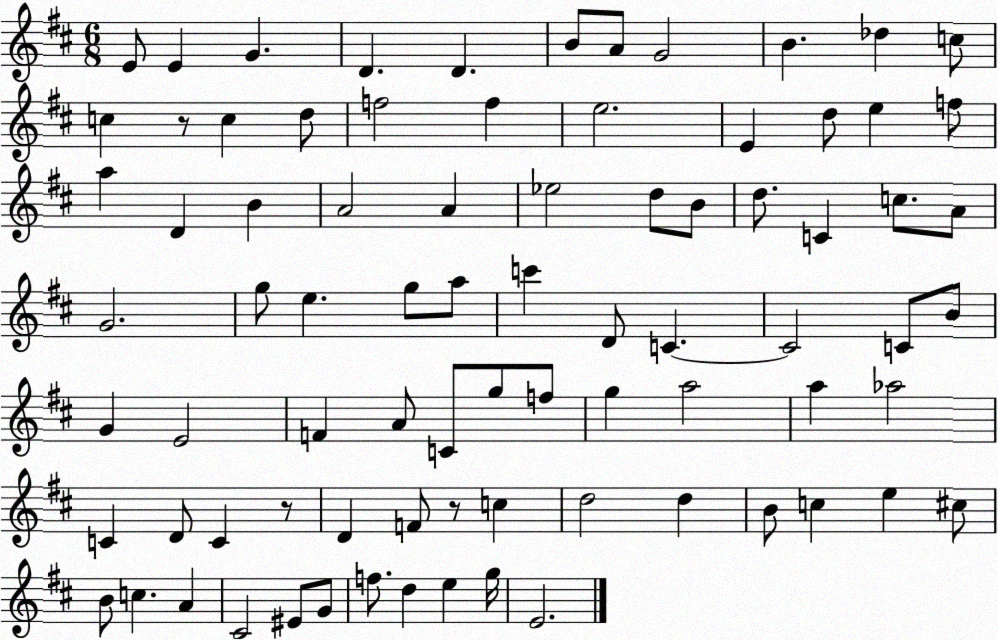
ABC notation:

X:1
T:
M:6/8
L:1/8
K:D
E E2 G3 | D3 D3 | B A G4 | B3 _d2 =c |
=c2 z =c2 d | =f4 =f2 | e6 | E2 d e2 =f |
a2 D2 B2 | A4 A2 | _e4 d B | d3/2 =C2 =c3/2 A |
G6 | g e3 g a | =c'2 D =C3- | =C4 =C B |
G2 E4 | =F2 A =C g =f | g2 a4 | a2 _a4 |
=C2 D =C2 z | D2 =F z =c2 | d4 d2 | B =c2 e2 ^c |
B =c3 A2 | C4 ^E G | =f3/2 d2 e2 g/2 | E6 |]